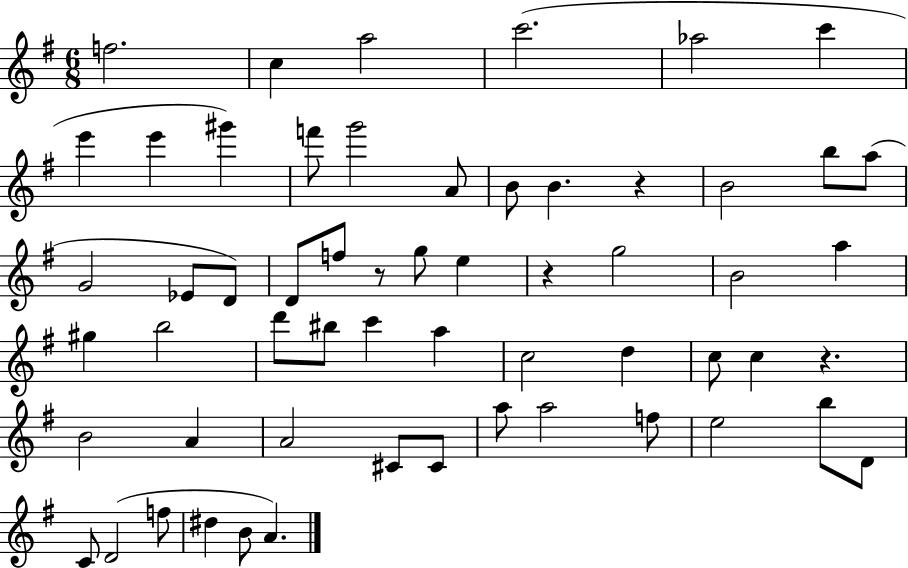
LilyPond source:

{
  \clef treble
  \numericTimeSignature
  \time 6/8
  \key g \major
  f''2. | c''4 a''2 | c'''2.( | aes''2 c'''4 | \break e'''4 e'''4 gis'''4) | f'''8 g'''2 a'8 | b'8 b'4. r4 | b'2 b''8 a''8( | \break g'2 ees'8 d'8) | d'8 f''8 r8 g''8 e''4 | r4 g''2 | b'2 a''4 | \break gis''4 b''2 | d'''8 bis''8 c'''4 a''4 | c''2 d''4 | c''8 c''4 r4. | \break b'2 a'4 | a'2 cis'8 cis'8 | a''8 a''2 f''8 | e''2 b''8 d'8 | \break c'8 d'2( f''8 | dis''4 b'8 a'4.) | \bar "|."
}